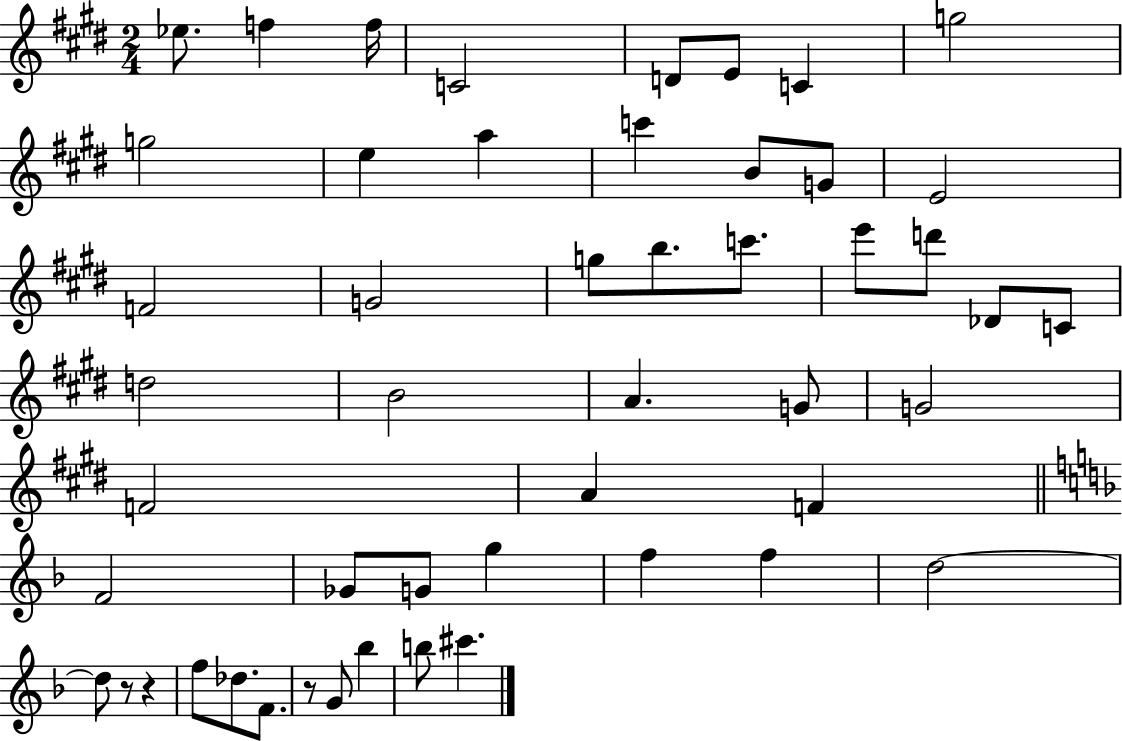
{
  \clef treble
  \numericTimeSignature
  \time 2/4
  \key e \major
  ees''8. f''4 f''16 | c'2 | d'8 e'8 c'4 | g''2 | \break g''2 | e''4 a''4 | c'''4 b'8 g'8 | e'2 | \break f'2 | g'2 | g''8 b''8. c'''8. | e'''8 d'''8 des'8 c'8 | \break d''2 | b'2 | a'4. g'8 | g'2 | \break f'2 | a'4 f'4 | \bar "||" \break \key f \major f'2 | ges'8 g'8 g''4 | f''4 f''4 | d''2~ | \break d''8 r8 r4 | f''8 des''8. f'8. | r8 g'8 bes''4 | b''8 cis'''4. | \break \bar "|."
}